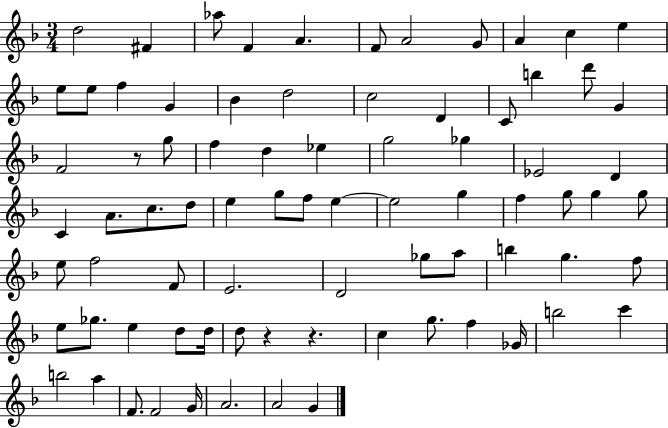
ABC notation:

X:1
T:
M:3/4
L:1/8
K:F
d4 ^F2 | _a F2 =A3 | F A4 G | A2 c2 e2 |
e e f2 G2 | B2 d4 | c4 D2 | C =b2 d' G2 |
F4 z g | f2 d2 _e2 | g4 _g2 | _E4 D2 |
C2 A3/2 c3/2 d | e2 g f e2- | e4 g2 | f2 g g2 g |
e f4 F | E6 | D4 _g a | =b2 g3 f |
e _g3/2 e2 d d/2 | d z2 z3 | c2 g3/2 f2 _G/2 | =b4 c'2 |
=b4 a2 | F3/2 F4 G/2 | A6 | A4 G2 |]